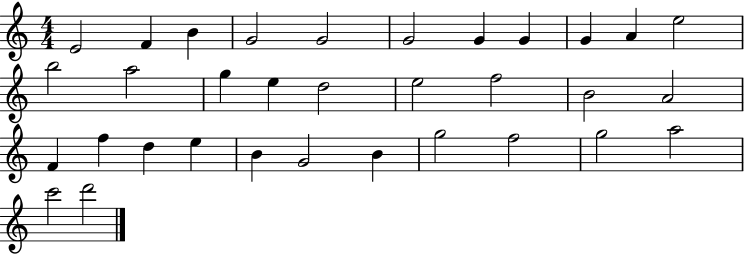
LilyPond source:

{
  \clef treble
  \numericTimeSignature
  \time 4/4
  \key c \major
  e'2 f'4 b'4 | g'2 g'2 | g'2 g'4 g'4 | g'4 a'4 e''2 | \break b''2 a''2 | g''4 e''4 d''2 | e''2 f''2 | b'2 a'2 | \break f'4 f''4 d''4 e''4 | b'4 g'2 b'4 | g''2 f''2 | g''2 a''2 | \break c'''2 d'''2 | \bar "|."
}